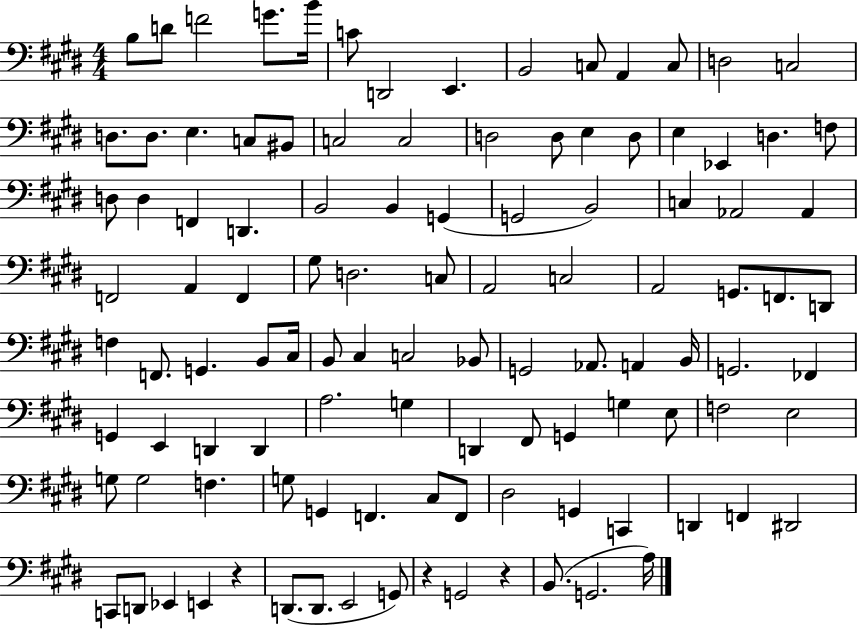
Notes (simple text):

B3/e D4/e F4/h G4/e. B4/s C4/e D2/h E2/q. B2/h C3/e A2/q C3/e D3/h C3/h D3/e. D3/e. E3/q. C3/e B#2/e C3/h C3/h D3/h D3/e E3/q D3/e E3/q Eb2/q D3/q. F3/e D3/e D3/q F2/q D2/q. B2/h B2/q G2/q G2/h B2/h C3/q Ab2/h Ab2/q F2/h A2/q F2/q G#3/e D3/h. C3/e A2/h C3/h A2/h G2/e. F2/e. D2/e F3/q F2/e. G2/q. B2/e C#3/s B2/e C#3/q C3/h Bb2/e G2/h Ab2/e. A2/q B2/s G2/h. Fb2/q G2/q E2/q D2/q D2/q A3/h. G3/q D2/q F#2/e G2/q G3/q E3/e F3/h E3/h G3/e G3/h F3/q. G3/e G2/q F2/q. C#3/e F2/e D#3/h G2/q C2/q D2/q F2/q D#2/h C2/e D2/e Eb2/q E2/q R/q D2/e. D2/e. E2/h G2/e R/q G2/h R/q B2/e. G2/h. A3/s